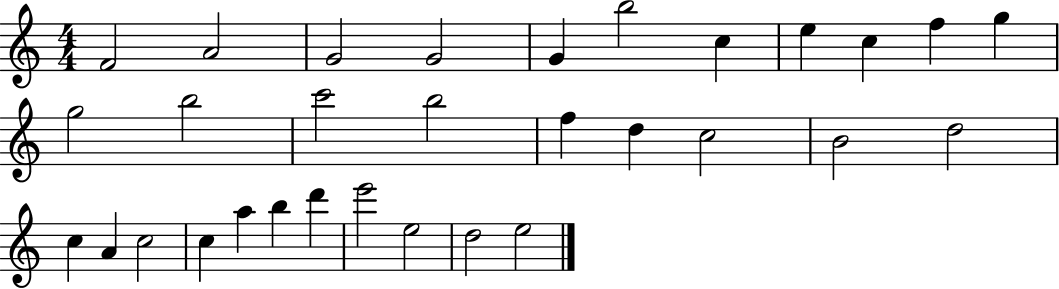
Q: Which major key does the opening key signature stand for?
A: C major